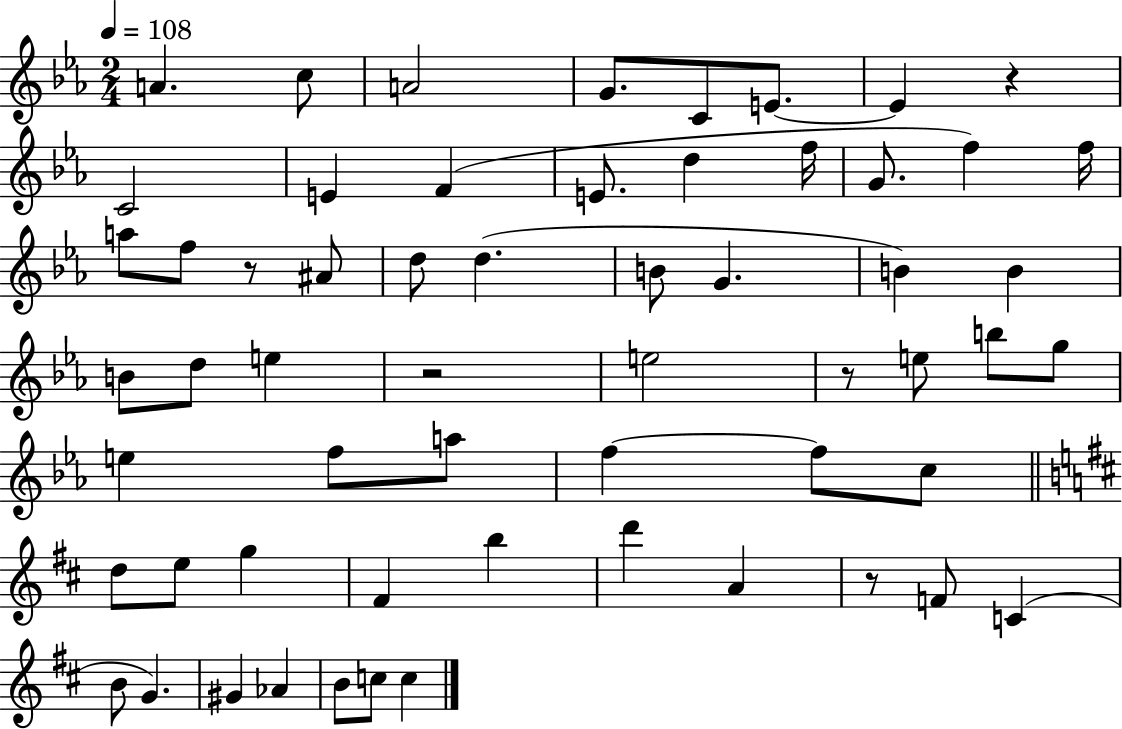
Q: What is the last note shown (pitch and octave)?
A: C5